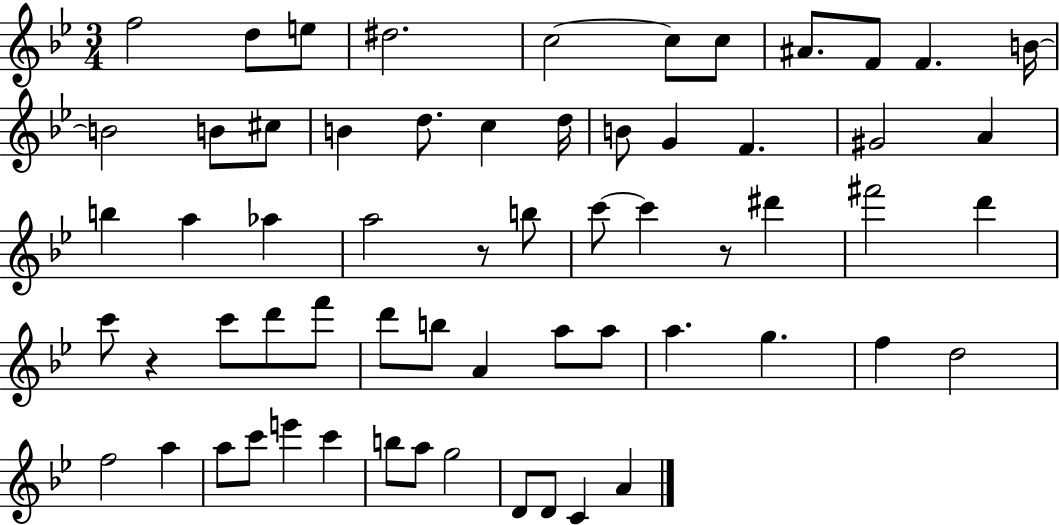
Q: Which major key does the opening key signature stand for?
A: Bb major